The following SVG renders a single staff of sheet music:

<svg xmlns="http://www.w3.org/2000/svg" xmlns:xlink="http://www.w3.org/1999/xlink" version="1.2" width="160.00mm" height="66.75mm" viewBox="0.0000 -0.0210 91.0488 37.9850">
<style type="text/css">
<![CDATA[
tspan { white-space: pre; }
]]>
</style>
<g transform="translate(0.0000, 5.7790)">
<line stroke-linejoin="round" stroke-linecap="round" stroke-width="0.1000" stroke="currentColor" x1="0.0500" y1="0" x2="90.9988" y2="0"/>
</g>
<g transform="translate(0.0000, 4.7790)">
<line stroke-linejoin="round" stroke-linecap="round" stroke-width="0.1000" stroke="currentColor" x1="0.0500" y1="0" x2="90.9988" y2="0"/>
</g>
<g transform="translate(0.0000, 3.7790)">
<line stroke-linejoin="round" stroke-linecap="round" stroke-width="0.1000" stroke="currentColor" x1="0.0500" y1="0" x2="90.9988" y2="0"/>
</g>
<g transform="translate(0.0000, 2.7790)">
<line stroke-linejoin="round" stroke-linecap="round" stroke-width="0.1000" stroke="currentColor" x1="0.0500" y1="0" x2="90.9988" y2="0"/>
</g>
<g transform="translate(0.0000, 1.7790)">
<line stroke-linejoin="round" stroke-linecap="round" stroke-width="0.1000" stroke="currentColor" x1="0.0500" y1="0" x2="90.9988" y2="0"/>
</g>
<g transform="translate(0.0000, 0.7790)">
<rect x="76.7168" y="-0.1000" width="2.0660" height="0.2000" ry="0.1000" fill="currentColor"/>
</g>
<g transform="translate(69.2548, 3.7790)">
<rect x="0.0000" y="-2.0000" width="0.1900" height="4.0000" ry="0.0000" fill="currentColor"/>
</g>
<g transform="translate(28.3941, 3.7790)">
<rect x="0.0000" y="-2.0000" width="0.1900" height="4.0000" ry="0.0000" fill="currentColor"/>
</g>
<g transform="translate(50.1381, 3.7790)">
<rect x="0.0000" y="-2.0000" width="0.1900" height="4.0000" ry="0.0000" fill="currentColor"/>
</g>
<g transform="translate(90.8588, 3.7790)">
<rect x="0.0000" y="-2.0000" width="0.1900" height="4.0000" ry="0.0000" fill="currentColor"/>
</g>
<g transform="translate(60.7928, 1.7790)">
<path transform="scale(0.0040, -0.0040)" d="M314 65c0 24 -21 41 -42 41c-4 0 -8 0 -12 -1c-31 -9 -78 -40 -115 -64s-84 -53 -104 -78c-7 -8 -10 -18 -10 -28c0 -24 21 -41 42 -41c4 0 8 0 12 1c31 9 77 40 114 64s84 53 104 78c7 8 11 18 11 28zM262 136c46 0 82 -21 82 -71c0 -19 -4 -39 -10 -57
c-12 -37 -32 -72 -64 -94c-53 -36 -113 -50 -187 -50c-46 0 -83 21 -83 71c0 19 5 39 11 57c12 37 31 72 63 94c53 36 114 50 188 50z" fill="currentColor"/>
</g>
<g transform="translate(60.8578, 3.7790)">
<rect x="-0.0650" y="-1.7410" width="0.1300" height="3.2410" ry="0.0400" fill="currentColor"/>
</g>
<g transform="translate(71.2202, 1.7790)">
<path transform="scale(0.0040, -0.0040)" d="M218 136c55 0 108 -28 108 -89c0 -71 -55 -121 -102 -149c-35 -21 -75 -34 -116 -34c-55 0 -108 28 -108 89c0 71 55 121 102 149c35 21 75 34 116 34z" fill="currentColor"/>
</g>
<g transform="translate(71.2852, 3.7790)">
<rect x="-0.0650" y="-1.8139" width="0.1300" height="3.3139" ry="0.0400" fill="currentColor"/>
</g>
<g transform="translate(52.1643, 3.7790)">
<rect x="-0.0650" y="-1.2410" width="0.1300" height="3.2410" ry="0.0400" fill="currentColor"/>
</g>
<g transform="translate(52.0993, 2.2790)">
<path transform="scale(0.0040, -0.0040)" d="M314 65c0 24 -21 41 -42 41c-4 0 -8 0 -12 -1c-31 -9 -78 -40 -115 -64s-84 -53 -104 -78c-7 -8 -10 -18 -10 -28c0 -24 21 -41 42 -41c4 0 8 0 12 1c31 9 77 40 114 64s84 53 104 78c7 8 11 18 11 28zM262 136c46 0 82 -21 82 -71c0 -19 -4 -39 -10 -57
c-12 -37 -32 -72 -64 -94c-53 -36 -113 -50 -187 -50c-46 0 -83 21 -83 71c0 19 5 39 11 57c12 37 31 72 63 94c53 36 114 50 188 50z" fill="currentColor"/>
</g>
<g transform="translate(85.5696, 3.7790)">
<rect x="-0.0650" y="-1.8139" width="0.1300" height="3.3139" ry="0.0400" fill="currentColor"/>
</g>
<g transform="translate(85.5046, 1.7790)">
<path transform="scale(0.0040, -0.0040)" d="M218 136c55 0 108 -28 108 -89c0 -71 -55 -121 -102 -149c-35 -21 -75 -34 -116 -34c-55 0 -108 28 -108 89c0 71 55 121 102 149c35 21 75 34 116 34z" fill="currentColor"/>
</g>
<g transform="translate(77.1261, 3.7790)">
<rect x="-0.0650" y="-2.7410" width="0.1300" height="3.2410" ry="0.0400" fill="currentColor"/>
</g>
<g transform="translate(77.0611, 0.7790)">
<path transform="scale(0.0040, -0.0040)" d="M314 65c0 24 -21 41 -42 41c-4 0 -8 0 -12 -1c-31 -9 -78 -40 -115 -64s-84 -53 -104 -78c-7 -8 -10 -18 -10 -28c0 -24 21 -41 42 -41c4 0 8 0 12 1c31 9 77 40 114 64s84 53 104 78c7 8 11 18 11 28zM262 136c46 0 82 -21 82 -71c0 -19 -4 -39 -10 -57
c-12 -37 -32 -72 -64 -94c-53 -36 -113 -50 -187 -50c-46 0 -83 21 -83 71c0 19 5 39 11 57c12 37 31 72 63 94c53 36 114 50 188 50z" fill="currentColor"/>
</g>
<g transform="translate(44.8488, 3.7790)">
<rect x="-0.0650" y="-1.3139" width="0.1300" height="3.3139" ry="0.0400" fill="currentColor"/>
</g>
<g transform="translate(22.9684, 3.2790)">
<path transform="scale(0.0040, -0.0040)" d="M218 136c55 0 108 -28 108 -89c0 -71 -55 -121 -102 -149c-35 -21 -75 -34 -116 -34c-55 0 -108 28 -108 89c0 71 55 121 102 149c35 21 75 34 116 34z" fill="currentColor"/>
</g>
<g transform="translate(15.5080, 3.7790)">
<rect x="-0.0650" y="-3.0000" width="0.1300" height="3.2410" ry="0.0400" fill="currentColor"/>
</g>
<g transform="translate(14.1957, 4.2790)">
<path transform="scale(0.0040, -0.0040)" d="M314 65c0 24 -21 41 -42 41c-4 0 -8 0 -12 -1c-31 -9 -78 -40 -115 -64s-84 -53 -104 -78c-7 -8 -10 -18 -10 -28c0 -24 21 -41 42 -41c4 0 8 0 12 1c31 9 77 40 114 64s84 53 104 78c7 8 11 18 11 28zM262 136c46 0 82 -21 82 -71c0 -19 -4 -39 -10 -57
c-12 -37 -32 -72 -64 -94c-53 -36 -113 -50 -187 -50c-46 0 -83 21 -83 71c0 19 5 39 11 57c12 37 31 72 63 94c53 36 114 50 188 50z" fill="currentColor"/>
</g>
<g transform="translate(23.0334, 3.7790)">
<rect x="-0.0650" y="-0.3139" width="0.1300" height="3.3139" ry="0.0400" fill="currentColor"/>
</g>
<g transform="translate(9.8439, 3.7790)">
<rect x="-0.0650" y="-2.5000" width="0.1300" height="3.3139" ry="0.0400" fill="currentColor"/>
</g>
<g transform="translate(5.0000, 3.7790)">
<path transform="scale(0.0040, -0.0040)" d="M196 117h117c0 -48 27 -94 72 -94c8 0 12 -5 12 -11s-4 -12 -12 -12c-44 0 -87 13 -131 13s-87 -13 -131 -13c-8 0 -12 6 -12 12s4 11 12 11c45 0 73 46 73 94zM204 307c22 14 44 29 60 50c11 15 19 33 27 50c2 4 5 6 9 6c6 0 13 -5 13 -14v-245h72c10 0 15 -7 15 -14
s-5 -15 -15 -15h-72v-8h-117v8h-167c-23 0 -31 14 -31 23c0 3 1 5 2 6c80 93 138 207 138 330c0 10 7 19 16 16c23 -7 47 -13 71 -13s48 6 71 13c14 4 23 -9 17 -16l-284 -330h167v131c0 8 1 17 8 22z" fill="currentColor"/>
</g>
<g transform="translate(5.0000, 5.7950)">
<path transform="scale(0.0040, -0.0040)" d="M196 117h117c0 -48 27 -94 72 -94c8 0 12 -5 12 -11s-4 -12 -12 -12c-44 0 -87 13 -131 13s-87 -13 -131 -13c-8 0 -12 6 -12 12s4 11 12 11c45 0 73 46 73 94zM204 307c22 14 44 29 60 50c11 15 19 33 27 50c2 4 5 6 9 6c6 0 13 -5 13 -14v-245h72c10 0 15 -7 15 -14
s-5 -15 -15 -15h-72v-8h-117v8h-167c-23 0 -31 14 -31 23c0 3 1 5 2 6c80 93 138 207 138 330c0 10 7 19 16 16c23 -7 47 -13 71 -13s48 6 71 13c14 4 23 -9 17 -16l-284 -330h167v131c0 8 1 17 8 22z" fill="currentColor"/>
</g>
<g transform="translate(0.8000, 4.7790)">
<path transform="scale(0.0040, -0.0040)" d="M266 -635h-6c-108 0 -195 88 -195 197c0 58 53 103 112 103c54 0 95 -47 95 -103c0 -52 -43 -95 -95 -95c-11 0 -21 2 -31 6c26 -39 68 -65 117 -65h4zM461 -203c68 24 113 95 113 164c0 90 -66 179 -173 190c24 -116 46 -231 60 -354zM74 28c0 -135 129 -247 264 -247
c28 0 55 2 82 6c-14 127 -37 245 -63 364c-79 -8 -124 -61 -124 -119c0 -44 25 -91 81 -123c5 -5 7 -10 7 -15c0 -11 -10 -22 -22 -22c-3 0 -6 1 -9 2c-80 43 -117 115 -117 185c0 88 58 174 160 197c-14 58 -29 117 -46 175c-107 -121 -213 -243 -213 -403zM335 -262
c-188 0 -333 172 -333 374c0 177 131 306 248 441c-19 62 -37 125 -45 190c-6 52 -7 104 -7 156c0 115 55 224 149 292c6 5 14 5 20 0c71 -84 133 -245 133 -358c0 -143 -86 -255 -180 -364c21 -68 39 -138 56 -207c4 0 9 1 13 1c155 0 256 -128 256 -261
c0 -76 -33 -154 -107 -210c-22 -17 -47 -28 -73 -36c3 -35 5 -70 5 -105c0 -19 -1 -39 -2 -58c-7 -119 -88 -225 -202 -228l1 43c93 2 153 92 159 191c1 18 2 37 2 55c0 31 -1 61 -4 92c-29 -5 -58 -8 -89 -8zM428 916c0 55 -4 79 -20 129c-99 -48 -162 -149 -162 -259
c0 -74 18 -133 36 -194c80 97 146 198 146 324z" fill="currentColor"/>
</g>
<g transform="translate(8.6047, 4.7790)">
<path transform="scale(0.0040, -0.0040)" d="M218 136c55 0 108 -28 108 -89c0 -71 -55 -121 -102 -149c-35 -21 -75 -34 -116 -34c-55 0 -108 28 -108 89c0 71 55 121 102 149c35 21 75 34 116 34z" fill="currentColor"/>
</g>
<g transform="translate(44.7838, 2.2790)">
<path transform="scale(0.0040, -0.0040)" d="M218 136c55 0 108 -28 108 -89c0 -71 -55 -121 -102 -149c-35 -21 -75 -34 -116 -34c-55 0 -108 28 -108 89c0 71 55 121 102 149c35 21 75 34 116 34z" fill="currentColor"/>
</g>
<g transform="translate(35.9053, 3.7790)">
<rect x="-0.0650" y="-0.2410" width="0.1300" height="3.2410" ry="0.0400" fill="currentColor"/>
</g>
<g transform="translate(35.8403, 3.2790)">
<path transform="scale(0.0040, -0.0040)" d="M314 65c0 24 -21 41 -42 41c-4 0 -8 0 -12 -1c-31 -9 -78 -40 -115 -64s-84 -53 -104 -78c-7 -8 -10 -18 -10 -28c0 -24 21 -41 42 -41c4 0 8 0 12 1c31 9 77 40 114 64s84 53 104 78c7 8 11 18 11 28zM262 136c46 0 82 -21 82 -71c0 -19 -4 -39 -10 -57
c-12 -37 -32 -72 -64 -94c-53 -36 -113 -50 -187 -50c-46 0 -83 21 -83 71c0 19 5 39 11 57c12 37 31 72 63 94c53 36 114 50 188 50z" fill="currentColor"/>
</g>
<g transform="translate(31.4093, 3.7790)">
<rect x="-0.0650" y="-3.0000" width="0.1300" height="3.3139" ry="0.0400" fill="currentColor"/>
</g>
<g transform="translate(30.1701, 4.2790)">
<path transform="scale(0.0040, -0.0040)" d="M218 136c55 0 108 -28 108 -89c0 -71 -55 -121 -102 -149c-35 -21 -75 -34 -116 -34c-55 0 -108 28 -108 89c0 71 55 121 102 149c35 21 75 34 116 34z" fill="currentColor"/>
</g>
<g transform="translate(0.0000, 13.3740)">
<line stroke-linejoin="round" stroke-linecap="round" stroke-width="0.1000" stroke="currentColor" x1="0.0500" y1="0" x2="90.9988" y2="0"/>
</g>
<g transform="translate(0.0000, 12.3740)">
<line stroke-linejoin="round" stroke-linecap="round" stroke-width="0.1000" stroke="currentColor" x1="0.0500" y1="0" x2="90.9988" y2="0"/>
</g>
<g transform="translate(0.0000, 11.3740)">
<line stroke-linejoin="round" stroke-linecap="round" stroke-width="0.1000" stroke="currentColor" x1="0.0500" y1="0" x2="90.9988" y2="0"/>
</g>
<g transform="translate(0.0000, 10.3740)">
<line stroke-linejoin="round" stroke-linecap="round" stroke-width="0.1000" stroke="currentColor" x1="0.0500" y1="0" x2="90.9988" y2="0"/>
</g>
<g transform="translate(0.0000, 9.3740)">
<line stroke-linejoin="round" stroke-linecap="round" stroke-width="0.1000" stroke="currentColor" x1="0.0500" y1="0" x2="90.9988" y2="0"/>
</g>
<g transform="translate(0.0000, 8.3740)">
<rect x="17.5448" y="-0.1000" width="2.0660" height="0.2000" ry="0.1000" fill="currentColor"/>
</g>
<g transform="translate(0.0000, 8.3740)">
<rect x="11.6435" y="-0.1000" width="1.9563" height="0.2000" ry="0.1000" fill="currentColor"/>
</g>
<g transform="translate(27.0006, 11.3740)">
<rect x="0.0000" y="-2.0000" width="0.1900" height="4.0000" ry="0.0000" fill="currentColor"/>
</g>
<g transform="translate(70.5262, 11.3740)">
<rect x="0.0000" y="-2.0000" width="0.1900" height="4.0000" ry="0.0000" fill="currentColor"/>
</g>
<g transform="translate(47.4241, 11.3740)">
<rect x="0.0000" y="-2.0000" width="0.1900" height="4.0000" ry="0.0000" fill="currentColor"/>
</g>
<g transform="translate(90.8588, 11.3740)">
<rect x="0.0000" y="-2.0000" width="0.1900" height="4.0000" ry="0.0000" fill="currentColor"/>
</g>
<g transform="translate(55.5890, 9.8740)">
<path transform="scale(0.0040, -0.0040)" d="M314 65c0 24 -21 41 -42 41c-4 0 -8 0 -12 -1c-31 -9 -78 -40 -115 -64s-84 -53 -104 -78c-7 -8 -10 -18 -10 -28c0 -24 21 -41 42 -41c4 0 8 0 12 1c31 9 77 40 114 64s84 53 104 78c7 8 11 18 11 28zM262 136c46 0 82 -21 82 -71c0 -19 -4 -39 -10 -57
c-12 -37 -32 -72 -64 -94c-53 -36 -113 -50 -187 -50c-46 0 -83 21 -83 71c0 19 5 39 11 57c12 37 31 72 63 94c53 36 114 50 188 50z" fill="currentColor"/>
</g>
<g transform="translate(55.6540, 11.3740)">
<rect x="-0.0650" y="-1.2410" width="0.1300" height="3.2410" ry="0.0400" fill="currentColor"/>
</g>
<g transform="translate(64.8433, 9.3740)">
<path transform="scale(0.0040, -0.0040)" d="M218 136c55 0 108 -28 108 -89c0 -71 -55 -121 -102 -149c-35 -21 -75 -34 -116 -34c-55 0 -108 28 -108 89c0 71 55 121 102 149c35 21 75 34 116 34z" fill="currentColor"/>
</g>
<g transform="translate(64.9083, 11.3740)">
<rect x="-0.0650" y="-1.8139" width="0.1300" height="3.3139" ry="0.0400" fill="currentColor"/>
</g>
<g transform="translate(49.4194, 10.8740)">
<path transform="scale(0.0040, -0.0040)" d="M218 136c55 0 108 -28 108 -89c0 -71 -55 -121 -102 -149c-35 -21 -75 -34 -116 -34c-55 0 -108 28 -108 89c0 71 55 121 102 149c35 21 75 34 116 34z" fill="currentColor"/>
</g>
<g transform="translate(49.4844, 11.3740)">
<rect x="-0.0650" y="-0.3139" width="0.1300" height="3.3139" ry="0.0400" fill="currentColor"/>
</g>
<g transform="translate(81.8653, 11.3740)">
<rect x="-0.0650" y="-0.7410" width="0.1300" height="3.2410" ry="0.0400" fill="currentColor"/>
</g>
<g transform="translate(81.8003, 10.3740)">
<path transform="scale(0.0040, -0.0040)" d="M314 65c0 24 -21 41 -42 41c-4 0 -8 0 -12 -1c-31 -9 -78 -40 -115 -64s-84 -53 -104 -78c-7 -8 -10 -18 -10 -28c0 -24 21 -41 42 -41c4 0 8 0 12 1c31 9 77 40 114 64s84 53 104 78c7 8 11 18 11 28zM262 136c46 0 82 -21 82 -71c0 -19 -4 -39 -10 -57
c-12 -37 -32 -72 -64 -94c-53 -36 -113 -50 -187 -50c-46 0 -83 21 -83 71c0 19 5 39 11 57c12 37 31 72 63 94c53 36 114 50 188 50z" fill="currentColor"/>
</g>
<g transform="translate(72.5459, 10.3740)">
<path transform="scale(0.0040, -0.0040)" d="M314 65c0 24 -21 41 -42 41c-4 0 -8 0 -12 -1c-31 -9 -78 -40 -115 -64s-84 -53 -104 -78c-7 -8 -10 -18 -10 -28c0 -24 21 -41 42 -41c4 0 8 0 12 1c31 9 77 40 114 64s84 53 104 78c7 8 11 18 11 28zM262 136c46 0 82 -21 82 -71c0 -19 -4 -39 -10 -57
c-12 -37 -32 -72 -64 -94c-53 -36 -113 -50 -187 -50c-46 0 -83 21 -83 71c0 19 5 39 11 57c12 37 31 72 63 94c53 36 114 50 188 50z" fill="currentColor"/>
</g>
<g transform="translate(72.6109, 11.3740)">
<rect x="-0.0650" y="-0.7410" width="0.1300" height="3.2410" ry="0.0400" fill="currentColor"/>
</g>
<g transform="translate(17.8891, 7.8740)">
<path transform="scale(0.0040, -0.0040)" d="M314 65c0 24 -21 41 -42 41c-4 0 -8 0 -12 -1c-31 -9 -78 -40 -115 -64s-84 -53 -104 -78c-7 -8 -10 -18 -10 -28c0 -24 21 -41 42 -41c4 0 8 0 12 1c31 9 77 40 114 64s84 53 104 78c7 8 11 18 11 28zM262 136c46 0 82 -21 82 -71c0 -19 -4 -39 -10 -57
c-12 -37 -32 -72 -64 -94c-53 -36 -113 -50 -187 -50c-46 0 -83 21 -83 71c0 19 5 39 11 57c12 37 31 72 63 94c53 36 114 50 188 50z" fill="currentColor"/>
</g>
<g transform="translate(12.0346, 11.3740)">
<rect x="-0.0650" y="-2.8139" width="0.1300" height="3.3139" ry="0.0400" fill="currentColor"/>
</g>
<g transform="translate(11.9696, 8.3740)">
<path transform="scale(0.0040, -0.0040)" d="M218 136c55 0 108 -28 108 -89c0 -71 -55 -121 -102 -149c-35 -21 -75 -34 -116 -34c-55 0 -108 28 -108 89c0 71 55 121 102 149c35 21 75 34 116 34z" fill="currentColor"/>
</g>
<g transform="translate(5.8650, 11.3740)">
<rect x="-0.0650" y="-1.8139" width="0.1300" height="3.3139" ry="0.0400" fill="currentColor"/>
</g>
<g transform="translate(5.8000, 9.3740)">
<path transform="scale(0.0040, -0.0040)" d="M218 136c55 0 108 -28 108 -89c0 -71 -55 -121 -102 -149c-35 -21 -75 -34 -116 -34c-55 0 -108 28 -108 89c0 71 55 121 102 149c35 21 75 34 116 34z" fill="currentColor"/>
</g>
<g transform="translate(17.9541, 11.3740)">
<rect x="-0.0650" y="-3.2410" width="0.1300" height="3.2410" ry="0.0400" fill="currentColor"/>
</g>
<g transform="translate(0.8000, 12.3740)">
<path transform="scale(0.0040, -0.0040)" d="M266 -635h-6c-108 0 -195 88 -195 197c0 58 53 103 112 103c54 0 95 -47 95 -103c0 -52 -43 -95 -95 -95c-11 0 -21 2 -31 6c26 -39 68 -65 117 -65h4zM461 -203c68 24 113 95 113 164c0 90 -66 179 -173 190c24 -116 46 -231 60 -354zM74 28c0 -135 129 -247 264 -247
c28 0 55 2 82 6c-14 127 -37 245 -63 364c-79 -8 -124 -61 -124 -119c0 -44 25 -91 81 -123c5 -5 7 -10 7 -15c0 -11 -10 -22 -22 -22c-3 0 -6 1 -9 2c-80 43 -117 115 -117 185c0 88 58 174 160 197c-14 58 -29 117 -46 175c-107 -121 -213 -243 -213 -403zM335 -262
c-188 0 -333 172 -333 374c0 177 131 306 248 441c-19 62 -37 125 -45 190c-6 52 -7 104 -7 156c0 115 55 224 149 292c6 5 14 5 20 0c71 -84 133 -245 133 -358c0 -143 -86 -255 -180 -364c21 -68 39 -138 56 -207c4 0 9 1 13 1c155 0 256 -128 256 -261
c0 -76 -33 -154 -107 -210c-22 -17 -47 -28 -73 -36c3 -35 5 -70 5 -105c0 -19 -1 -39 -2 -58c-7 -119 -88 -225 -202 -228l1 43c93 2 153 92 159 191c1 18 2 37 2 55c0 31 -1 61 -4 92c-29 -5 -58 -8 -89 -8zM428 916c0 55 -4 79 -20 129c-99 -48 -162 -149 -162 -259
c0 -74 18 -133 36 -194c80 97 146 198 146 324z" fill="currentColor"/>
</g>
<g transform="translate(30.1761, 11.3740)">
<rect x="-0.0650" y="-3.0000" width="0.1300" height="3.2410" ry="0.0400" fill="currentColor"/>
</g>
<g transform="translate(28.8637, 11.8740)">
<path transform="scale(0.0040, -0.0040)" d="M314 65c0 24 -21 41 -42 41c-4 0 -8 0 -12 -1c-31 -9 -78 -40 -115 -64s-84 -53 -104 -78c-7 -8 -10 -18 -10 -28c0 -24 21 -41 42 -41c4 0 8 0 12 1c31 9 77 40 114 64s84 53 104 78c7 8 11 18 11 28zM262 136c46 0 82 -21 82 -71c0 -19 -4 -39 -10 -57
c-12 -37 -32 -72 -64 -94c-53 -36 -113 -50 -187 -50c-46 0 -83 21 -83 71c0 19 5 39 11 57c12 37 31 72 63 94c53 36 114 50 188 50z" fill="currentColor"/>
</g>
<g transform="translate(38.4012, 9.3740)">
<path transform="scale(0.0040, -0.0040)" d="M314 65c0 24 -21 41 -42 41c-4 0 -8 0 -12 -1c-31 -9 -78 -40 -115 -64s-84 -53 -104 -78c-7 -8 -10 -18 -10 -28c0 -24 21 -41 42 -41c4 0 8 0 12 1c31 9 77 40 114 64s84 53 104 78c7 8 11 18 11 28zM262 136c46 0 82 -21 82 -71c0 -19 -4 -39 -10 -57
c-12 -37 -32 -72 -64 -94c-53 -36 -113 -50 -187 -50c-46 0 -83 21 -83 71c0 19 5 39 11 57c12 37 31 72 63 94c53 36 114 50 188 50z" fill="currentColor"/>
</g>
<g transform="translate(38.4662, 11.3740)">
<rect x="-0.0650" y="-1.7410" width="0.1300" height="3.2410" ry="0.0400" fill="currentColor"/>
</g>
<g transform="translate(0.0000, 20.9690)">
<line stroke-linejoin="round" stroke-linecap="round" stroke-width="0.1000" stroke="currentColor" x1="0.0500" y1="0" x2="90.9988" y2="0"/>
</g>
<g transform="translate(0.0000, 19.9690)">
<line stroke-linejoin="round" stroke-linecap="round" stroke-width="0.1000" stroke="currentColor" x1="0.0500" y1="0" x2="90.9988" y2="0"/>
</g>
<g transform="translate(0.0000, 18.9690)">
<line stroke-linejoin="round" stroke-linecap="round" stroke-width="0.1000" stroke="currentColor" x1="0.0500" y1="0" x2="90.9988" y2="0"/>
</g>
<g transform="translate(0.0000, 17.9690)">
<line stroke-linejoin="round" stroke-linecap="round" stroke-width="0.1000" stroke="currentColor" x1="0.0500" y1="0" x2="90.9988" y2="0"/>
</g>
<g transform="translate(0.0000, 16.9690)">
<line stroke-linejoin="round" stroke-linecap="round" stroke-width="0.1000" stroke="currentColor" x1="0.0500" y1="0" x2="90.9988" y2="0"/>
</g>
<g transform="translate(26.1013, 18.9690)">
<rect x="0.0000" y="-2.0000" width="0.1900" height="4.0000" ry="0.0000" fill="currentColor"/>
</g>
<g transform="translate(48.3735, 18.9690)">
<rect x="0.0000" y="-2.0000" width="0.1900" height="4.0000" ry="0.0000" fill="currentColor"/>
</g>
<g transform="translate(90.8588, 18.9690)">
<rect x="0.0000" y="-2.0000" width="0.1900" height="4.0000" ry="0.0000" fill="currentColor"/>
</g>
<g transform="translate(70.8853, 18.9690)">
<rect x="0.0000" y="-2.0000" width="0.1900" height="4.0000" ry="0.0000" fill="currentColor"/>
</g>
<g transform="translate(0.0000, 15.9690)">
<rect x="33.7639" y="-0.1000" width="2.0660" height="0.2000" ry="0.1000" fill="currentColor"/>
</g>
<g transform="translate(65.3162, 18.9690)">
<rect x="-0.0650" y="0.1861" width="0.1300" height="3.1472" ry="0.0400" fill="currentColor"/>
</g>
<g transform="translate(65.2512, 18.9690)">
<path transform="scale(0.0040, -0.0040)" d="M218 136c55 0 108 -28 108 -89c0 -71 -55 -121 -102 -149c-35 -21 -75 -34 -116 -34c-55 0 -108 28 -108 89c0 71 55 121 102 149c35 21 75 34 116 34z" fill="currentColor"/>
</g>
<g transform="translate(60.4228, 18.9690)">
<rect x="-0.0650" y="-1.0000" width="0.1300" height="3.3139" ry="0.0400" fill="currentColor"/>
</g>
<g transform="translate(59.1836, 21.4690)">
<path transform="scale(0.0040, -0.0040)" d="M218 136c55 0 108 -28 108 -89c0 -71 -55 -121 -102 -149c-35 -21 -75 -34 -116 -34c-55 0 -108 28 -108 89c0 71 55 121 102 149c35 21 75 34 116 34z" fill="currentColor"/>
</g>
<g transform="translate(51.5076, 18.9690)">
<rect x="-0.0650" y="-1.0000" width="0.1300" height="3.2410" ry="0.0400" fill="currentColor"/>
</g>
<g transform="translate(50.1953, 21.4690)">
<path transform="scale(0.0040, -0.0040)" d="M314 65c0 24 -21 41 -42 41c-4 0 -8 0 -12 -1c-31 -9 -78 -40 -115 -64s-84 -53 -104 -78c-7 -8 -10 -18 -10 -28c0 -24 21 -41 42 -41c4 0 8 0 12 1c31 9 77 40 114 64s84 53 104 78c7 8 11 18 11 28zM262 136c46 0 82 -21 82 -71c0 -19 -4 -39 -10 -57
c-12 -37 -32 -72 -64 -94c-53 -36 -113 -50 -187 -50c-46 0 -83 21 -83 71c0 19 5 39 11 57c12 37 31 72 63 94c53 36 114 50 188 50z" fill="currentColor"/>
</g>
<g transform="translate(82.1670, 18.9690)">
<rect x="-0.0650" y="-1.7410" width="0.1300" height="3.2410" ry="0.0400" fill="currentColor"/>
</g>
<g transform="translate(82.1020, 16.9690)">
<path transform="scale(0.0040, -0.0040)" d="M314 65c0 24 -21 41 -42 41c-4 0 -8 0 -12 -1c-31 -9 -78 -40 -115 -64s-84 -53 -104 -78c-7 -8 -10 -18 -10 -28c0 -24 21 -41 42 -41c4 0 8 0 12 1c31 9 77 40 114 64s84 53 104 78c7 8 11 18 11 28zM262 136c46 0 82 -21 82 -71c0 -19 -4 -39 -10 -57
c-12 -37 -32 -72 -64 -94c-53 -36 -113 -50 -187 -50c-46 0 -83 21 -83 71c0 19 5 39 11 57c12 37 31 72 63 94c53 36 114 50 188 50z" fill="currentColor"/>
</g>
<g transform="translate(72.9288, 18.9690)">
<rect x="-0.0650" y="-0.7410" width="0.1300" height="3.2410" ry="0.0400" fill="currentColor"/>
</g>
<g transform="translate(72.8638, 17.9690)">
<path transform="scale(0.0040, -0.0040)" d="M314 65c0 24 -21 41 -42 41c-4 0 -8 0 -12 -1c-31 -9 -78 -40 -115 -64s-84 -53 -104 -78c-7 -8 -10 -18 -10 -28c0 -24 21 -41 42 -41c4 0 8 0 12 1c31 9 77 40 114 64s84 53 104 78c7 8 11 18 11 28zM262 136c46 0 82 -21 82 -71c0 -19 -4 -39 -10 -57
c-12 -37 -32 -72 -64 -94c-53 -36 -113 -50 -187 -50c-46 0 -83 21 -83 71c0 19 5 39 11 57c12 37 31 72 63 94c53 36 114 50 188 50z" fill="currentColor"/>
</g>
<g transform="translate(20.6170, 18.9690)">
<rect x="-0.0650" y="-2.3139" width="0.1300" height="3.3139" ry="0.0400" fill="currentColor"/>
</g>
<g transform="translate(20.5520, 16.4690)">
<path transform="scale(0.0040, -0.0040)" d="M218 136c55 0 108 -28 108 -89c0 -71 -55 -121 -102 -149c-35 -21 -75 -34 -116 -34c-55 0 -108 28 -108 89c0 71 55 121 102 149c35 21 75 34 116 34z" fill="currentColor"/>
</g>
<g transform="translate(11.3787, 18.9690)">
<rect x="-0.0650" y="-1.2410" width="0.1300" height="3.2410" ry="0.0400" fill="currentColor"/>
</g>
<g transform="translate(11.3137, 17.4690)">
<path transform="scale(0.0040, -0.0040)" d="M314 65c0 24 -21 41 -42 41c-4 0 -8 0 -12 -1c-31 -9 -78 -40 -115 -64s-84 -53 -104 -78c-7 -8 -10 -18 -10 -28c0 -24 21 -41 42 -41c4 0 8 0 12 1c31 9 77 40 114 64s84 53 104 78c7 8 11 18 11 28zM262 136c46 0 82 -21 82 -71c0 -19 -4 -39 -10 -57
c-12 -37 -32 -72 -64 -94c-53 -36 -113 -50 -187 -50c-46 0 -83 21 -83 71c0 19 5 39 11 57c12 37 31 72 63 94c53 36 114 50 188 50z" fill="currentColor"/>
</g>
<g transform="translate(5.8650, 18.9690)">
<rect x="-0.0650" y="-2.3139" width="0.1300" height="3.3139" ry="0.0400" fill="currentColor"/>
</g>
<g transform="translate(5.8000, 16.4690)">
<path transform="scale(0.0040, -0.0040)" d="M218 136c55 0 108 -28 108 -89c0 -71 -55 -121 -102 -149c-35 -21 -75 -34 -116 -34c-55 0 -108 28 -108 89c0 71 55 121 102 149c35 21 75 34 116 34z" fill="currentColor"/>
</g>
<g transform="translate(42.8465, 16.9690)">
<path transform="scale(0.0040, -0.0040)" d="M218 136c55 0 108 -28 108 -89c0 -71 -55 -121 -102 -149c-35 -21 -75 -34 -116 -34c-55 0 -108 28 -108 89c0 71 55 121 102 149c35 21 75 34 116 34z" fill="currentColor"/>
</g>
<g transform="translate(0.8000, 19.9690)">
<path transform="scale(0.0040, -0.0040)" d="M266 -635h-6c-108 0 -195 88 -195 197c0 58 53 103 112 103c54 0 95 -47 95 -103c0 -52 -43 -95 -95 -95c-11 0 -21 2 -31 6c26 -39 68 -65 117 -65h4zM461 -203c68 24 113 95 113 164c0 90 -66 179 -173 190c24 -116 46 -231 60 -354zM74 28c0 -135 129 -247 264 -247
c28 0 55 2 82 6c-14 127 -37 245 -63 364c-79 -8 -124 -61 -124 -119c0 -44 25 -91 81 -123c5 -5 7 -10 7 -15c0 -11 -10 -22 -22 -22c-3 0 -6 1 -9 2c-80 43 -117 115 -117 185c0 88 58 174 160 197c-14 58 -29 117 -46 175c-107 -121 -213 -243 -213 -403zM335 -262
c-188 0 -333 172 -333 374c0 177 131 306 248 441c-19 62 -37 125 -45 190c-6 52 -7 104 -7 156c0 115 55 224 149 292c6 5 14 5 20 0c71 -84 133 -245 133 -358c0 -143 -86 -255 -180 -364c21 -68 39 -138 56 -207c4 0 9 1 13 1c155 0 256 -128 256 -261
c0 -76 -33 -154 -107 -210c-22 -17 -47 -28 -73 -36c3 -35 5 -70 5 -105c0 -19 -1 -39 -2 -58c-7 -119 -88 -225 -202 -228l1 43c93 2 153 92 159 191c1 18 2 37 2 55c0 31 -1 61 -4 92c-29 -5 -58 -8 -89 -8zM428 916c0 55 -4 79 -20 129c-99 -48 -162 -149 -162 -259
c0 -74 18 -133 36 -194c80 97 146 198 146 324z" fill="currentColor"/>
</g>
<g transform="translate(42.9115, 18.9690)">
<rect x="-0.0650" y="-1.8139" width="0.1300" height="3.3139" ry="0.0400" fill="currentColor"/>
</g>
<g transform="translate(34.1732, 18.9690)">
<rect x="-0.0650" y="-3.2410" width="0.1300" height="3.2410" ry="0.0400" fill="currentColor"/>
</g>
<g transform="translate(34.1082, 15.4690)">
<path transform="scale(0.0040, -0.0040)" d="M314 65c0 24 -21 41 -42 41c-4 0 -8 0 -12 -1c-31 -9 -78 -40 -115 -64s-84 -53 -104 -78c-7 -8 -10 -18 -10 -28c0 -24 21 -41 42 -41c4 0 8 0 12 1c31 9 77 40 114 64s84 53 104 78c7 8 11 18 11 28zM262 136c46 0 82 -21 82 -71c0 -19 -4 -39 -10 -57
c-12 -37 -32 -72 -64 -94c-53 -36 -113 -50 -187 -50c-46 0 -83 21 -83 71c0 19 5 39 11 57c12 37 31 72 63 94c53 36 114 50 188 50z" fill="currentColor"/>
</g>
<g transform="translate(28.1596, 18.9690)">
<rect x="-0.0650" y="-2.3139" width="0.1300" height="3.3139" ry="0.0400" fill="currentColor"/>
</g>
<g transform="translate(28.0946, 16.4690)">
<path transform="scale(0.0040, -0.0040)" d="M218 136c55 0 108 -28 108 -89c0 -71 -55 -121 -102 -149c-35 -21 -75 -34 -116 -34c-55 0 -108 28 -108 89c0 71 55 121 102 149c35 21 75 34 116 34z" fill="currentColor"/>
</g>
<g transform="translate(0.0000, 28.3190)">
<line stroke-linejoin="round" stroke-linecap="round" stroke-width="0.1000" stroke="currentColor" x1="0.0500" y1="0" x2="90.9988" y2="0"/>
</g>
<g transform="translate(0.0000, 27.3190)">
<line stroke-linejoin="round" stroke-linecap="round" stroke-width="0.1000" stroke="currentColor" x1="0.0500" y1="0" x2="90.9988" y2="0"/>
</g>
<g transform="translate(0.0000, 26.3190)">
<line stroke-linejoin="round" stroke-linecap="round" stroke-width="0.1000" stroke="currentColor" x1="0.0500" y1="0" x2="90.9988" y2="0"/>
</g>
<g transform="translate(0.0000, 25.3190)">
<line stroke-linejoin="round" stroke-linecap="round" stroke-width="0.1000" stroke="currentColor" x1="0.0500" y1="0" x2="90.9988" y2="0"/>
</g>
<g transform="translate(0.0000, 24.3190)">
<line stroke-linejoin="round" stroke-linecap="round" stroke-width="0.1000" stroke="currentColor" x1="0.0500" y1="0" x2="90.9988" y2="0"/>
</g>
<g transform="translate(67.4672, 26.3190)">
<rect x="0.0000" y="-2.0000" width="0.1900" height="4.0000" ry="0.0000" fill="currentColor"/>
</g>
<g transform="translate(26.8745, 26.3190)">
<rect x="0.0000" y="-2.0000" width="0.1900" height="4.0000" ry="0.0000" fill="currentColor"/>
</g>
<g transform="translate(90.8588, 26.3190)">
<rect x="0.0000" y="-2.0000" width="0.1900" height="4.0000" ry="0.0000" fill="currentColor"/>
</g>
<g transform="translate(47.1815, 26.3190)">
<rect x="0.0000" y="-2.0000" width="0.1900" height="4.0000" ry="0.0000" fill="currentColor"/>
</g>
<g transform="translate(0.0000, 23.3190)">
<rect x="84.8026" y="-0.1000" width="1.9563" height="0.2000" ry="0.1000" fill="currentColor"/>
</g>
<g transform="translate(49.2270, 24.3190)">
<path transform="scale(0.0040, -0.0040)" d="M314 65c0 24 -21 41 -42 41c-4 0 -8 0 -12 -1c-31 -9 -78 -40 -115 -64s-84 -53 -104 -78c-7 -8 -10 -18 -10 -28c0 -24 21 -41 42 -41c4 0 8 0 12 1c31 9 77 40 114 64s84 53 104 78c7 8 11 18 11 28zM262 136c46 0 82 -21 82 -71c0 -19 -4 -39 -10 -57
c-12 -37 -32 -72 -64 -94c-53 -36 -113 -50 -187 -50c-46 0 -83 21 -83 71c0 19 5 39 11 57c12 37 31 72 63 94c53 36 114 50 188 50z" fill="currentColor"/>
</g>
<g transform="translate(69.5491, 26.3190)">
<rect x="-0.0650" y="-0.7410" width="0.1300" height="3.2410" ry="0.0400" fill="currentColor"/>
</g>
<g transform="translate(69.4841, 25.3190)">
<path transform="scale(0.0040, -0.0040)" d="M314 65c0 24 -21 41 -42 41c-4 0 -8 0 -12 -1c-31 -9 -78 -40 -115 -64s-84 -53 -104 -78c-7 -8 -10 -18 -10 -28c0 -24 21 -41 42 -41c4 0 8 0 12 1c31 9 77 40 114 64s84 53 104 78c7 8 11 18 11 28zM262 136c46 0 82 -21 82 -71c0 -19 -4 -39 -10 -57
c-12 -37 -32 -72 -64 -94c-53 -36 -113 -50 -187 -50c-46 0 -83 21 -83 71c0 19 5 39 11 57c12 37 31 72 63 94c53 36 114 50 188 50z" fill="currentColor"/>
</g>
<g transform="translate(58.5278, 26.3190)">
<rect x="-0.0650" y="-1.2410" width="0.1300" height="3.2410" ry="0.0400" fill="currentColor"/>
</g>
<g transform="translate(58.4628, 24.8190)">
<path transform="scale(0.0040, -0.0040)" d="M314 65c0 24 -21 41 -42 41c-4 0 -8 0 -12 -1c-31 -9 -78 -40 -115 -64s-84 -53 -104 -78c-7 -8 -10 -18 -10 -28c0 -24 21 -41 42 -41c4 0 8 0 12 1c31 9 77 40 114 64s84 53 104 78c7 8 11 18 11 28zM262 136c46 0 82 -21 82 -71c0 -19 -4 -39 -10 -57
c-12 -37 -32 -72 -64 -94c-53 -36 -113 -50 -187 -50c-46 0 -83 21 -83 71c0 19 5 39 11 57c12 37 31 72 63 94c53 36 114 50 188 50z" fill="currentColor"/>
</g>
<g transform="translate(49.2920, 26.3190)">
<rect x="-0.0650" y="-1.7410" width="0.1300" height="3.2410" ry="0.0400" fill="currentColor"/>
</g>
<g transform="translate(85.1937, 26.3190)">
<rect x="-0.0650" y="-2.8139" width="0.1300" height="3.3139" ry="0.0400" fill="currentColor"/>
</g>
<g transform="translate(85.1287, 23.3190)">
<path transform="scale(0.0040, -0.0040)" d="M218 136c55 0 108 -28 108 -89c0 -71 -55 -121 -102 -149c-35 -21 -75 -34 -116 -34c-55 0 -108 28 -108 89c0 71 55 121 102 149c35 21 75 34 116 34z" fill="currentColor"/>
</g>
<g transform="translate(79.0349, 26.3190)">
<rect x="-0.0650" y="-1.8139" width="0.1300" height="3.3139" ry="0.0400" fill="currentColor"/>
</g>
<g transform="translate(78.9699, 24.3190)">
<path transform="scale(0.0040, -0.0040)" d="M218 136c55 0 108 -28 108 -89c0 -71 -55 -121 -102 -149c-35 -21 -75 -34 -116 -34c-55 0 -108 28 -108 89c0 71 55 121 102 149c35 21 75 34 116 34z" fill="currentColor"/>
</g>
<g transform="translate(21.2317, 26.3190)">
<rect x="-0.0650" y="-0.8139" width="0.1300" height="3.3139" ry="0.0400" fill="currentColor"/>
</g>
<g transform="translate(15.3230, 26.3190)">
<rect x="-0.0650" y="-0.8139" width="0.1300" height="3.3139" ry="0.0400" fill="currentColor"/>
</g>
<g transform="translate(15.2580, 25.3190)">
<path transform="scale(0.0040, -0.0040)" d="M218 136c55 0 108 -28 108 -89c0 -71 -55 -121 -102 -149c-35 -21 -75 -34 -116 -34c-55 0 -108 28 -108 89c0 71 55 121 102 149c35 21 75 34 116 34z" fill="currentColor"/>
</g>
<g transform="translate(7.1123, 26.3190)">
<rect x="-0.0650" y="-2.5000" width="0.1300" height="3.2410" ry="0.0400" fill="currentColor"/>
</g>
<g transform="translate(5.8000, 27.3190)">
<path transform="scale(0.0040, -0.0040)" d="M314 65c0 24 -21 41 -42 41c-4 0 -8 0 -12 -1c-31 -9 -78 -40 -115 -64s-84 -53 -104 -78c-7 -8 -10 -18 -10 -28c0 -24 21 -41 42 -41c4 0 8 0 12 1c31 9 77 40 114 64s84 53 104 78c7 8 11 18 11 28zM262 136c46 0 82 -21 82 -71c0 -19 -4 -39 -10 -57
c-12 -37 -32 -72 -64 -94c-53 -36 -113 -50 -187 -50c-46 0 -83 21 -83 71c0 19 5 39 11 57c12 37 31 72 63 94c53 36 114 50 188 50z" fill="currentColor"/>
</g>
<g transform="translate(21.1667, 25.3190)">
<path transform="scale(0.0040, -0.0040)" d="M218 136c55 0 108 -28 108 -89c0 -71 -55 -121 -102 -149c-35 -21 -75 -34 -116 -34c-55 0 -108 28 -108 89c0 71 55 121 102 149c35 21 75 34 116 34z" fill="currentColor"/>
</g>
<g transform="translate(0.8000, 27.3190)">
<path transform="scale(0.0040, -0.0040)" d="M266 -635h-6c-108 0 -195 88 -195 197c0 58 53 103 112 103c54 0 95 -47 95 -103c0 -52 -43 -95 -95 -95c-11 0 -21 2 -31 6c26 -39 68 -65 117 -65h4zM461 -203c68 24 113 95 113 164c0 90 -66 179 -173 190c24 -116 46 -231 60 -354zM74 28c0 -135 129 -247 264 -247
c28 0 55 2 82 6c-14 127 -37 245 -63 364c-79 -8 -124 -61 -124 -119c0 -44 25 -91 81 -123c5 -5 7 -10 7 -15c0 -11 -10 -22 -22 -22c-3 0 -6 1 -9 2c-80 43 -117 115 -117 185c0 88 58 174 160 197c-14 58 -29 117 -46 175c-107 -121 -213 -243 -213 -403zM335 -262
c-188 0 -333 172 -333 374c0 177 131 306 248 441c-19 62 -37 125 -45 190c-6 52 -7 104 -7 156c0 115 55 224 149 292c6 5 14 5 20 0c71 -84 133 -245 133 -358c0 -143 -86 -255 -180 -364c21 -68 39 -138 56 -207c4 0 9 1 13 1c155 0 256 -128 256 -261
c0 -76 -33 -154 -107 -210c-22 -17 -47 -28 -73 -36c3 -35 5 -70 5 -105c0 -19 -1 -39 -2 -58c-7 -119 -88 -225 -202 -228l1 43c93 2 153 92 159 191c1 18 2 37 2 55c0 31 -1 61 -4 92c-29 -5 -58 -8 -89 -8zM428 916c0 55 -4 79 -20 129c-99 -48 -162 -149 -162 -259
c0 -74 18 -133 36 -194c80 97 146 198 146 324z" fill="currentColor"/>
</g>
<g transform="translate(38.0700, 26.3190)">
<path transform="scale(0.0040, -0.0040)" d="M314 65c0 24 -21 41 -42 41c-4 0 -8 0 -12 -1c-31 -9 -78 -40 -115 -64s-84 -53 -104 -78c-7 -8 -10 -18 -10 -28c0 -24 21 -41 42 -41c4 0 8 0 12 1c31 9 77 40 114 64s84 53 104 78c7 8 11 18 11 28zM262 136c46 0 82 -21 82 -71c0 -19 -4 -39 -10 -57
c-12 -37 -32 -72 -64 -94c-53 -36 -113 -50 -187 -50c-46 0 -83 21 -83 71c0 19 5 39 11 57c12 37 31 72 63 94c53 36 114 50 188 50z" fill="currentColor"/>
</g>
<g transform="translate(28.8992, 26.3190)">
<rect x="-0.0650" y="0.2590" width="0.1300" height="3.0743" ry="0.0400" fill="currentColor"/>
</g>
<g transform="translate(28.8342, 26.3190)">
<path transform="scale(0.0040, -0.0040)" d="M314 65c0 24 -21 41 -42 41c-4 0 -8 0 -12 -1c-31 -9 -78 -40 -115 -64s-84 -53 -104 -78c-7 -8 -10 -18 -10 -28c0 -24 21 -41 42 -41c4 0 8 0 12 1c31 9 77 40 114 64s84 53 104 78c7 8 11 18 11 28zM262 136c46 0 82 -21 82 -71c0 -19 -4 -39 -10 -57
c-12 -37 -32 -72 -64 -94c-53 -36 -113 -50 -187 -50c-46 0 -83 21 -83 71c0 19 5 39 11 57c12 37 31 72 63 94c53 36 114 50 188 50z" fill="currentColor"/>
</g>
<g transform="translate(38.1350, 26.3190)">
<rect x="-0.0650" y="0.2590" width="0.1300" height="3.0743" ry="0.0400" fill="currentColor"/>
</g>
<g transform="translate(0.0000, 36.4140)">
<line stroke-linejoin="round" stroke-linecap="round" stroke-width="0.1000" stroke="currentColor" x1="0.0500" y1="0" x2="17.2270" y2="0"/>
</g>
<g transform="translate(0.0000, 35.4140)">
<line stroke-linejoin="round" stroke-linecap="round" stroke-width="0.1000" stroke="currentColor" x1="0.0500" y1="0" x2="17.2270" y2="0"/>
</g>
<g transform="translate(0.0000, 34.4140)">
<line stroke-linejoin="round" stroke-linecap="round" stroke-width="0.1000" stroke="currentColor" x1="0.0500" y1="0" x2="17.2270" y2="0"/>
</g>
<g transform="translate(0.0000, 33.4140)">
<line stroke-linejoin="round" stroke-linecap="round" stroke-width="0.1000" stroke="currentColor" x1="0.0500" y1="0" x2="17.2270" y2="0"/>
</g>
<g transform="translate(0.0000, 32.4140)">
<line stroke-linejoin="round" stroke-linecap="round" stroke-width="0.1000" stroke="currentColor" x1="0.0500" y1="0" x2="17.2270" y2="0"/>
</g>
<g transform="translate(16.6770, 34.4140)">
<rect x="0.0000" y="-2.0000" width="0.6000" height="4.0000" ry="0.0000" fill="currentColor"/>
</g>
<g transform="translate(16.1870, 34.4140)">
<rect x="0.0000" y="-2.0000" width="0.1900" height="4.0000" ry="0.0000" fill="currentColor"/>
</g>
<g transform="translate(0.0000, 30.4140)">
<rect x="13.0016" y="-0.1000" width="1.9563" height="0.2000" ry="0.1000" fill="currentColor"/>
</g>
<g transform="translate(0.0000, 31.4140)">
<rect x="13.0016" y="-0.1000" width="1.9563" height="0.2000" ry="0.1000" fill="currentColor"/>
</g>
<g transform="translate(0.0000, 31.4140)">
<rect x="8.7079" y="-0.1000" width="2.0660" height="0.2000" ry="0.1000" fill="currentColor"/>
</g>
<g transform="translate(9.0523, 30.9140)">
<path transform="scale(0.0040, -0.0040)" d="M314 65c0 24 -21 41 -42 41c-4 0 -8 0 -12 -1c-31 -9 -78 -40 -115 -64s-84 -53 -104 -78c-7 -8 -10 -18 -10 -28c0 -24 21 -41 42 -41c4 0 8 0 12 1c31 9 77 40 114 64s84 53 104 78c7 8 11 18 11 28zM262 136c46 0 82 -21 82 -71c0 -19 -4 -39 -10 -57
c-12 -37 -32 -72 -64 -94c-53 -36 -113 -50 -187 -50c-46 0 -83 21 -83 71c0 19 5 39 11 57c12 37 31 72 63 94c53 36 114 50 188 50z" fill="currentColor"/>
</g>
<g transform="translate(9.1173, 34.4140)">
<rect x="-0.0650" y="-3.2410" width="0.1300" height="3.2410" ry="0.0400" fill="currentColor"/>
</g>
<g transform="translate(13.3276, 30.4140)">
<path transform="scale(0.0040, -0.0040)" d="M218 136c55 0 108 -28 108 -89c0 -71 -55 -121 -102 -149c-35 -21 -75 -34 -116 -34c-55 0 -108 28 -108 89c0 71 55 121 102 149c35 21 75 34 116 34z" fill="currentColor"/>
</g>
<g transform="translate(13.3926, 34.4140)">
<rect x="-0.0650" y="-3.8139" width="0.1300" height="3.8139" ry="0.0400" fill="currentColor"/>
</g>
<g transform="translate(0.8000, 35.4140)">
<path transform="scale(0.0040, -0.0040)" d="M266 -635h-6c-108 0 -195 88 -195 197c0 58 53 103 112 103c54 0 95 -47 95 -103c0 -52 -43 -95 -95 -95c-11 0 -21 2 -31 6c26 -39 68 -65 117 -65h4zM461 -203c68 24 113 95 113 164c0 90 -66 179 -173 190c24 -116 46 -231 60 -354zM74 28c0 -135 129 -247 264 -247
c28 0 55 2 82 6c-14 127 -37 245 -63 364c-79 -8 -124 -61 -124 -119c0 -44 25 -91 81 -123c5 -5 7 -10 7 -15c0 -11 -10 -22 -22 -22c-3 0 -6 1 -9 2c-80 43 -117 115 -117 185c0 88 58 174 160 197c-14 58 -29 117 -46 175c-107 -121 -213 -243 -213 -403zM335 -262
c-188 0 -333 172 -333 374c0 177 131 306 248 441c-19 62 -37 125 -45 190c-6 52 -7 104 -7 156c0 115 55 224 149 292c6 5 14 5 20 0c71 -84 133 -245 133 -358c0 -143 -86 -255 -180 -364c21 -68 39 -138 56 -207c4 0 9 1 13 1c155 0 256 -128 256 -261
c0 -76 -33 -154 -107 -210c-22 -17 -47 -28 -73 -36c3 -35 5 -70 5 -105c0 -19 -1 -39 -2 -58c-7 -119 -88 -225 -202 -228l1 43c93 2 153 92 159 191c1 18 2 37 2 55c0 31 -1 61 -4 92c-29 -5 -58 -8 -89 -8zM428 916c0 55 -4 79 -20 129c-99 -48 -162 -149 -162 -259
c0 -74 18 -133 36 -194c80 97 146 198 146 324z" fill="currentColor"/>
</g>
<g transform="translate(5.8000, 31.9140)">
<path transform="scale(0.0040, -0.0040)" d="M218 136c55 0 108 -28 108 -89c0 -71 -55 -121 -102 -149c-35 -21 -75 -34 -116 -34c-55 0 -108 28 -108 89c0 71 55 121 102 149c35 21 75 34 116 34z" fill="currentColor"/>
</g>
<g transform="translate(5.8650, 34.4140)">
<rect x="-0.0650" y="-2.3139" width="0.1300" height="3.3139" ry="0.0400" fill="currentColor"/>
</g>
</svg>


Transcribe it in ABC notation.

X:1
T:
M:4/4
L:1/8
K:C
G2 A4 c2 | A2 c4 e2 | e4 f4 | f2 a4 f2 |
f2 a2 b4 | A4 f4 | c2 e4 f2 | d4 d4 |
g2 e4 g2 | g2 b4 f2 | D4 D2 B2 | d4 f4 |
G4 d2 d2 | B4 B4 | f4 e4 | d4 f2 a2 |
g2 b4 c'2 |]